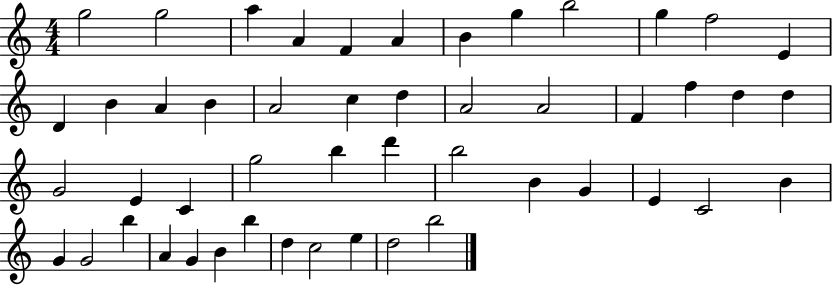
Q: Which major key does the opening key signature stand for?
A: C major